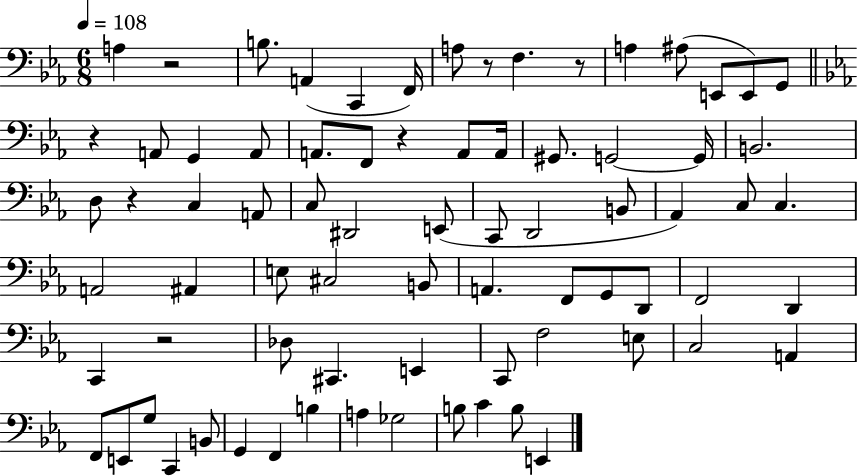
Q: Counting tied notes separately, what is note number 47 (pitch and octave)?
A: C2